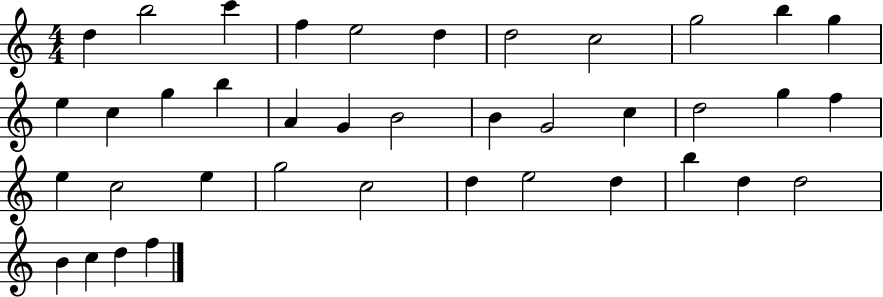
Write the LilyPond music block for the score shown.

{
  \clef treble
  \numericTimeSignature
  \time 4/4
  \key c \major
  d''4 b''2 c'''4 | f''4 e''2 d''4 | d''2 c''2 | g''2 b''4 g''4 | \break e''4 c''4 g''4 b''4 | a'4 g'4 b'2 | b'4 g'2 c''4 | d''2 g''4 f''4 | \break e''4 c''2 e''4 | g''2 c''2 | d''4 e''2 d''4 | b''4 d''4 d''2 | \break b'4 c''4 d''4 f''4 | \bar "|."
}